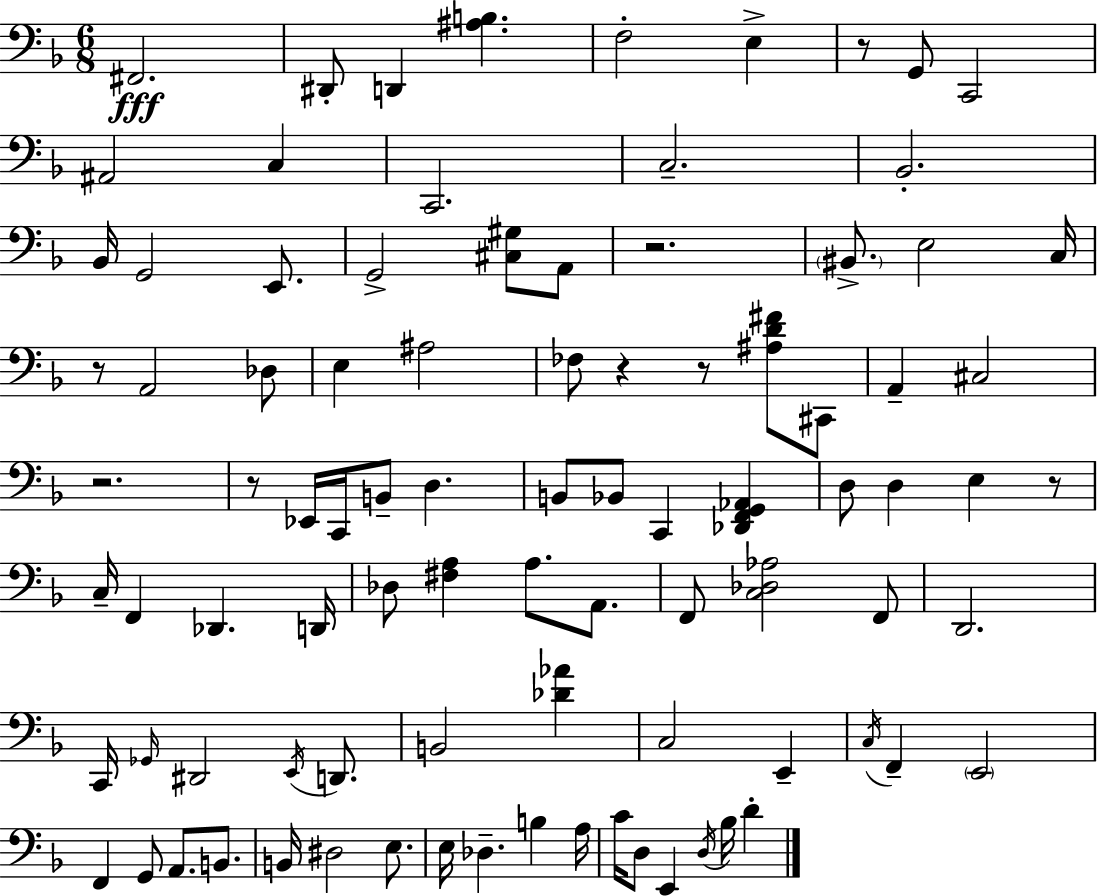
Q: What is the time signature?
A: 6/8